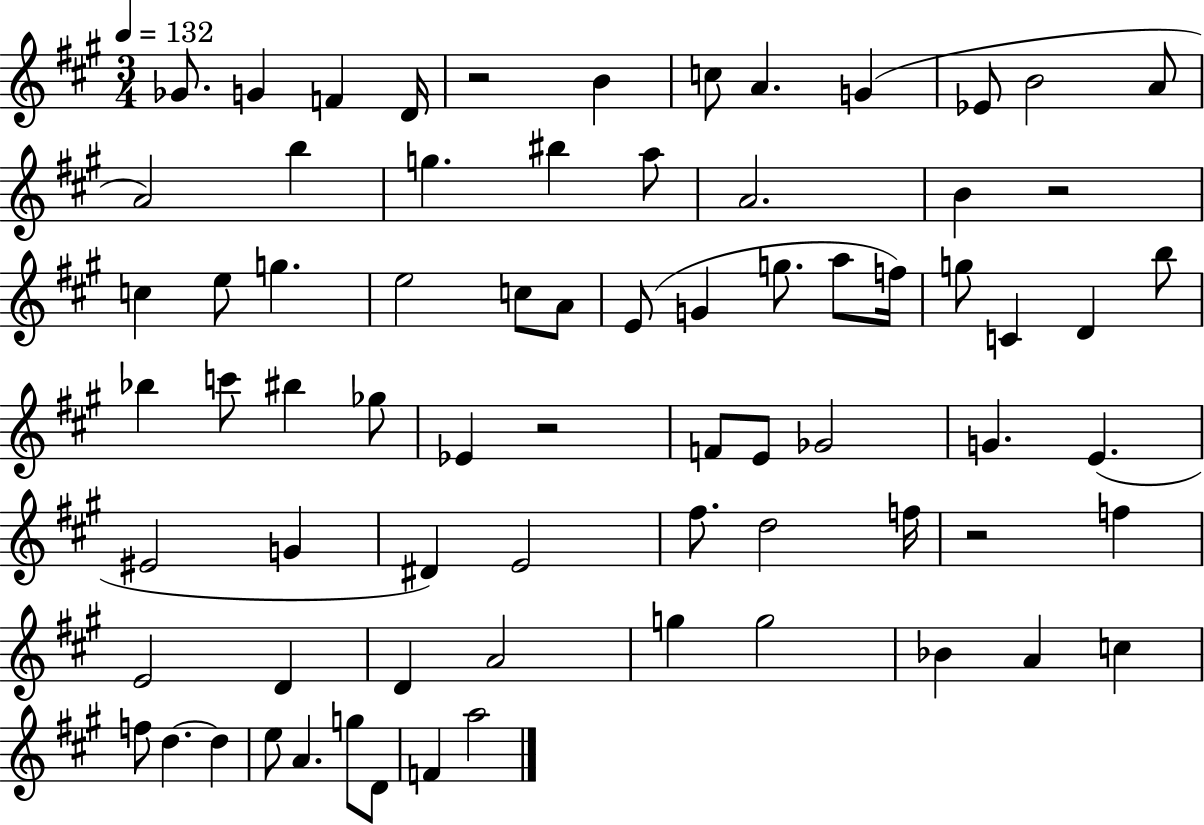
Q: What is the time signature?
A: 3/4